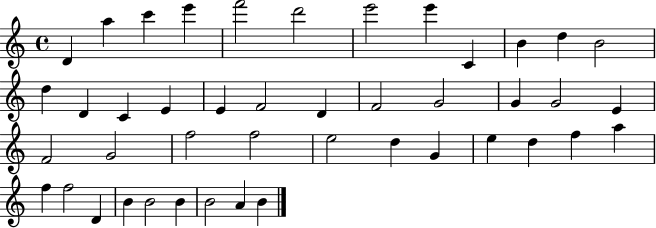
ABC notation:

X:1
T:
M:C
L:1/8
K:C
D2 a2 c'2 e'2 | f'4 d'4 | e'4 e'2 C2 | B2 d2 B4 |
d2 D2 C2 E2 | E2 F4 D2 | F4 G4 | G2 G4 E2 |
F4 G4 | f4 f4 | e4 d2 G2 | e2 d2 f2 a2 |
f2 f4 D2 | B2 B4 B2 | B4 A2 B2 |]